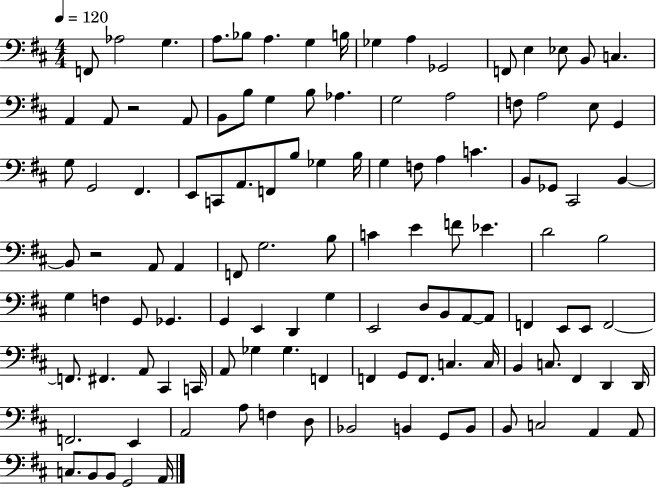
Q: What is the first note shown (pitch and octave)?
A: F2